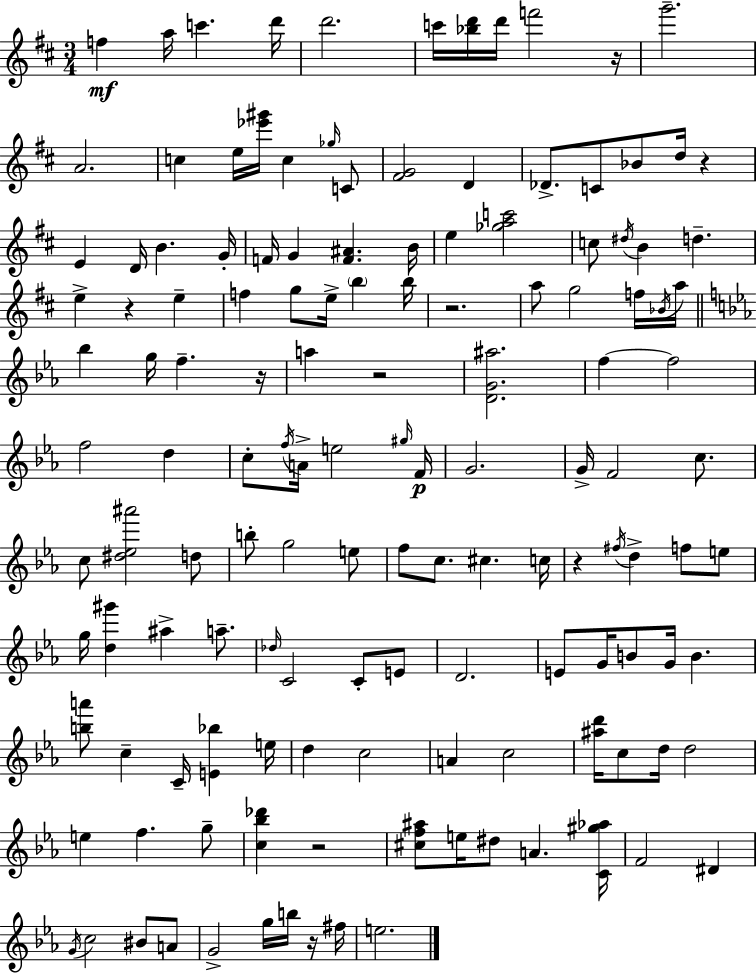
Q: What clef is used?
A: treble